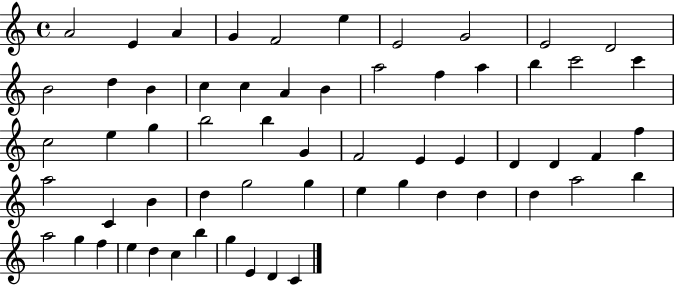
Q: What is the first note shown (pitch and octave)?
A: A4